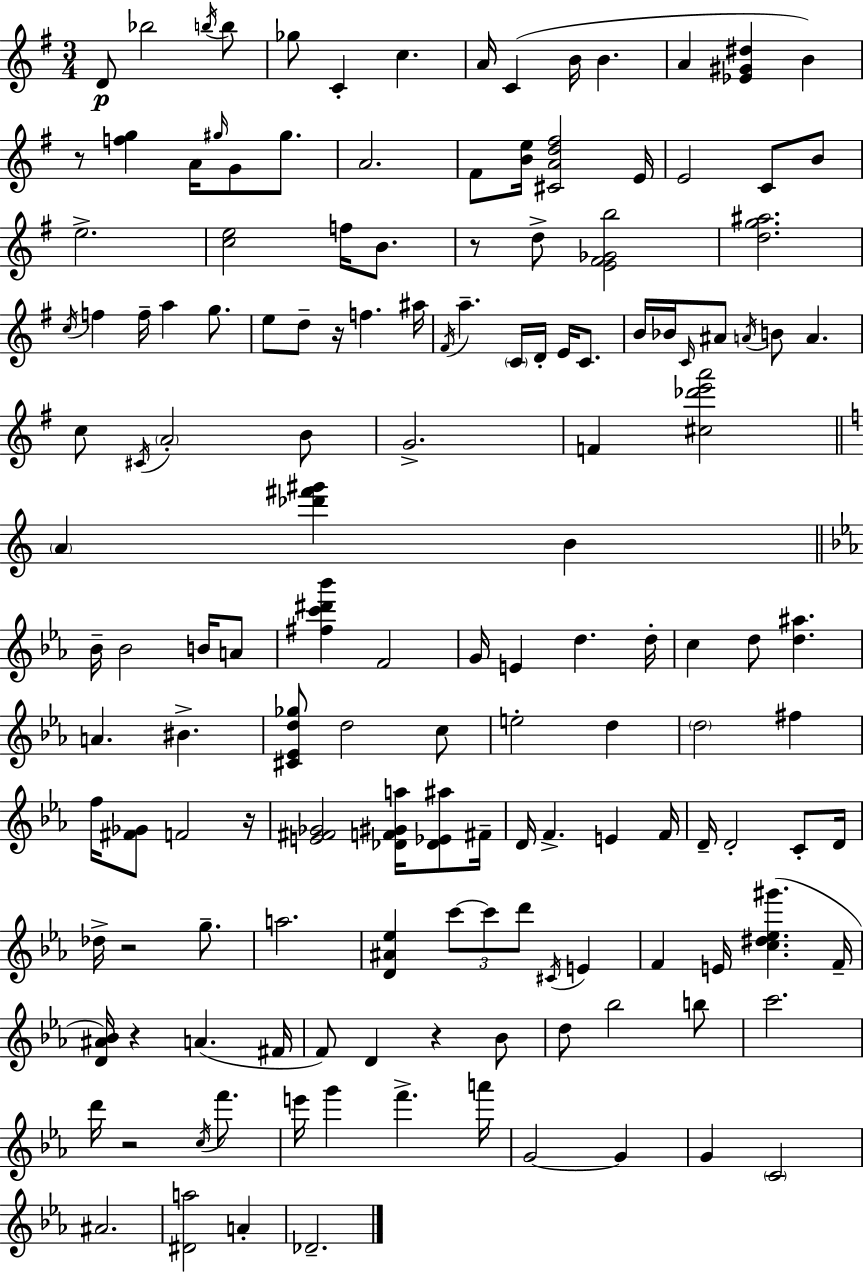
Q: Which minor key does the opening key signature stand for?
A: E minor